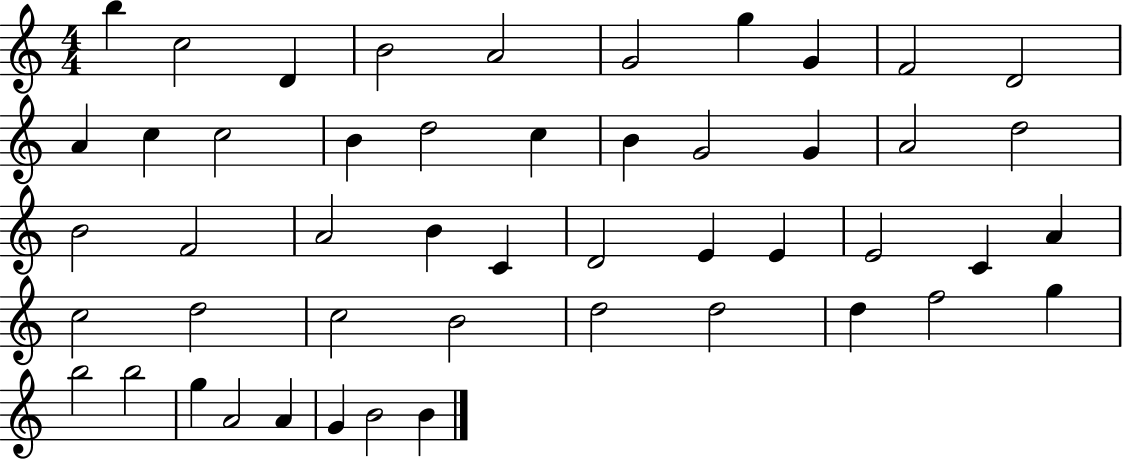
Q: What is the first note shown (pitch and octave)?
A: B5